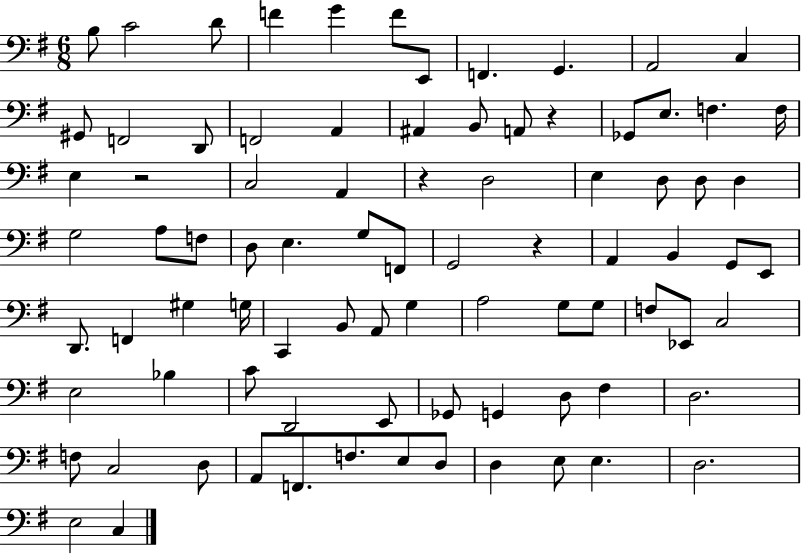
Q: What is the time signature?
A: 6/8